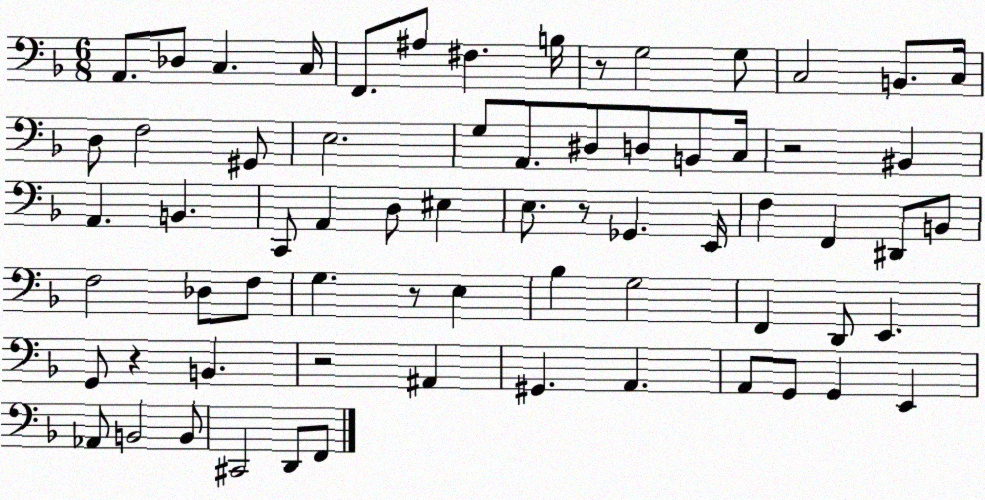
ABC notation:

X:1
T:
M:6/8
L:1/8
K:F clef=bass
A,,3/2 _D, C,3 C,/2 | F,,3/2 ^A, ^F,3 =B,/2 | z G,4 G, | C,4 =B,,3/2 C,/2 |
D, F,4 ^G,, | E,6 | G, A,,3/2 ^D, =D, =B,, C,/2 | z4 ^B,,2 |
A,,3 =B,,3 | C,, A,,2 D, ^E,2 | E,3/2 z _G,,3 E,,/2 | F,2 F,,2 ^D,, =B,, |
F,4 _D, F, | G,3 z E,2 | B,2 G,4 | F,,2 D,, E,,3 |
G,, z2 =B,,3 | z4 ^A,,2 | ^G,,3 A,,3 | A,, G,, G,,2 E,,2 |
_A,, =B,,4 =B,, | ^C,,4 D,, F,, |]